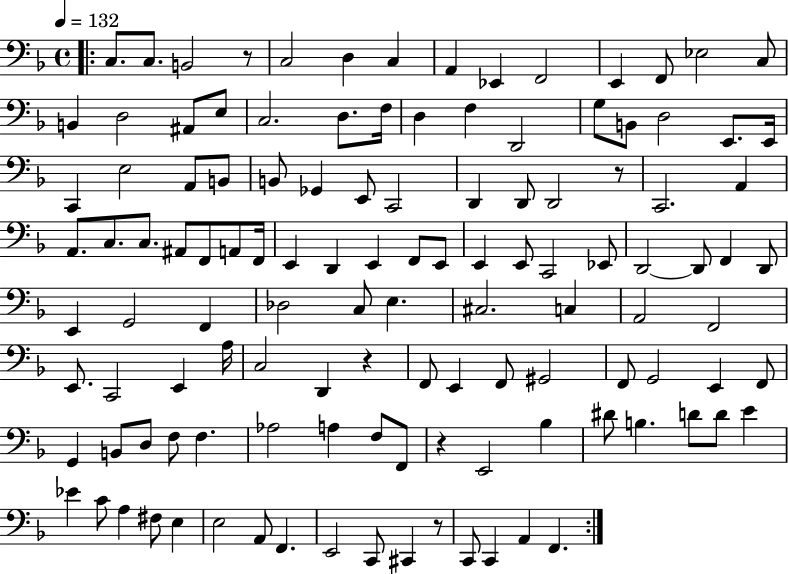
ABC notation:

X:1
T:
M:C
L:1/8
Q:1/4=132
K:F clef=bass
|: C,3/2 C,3/2 =B,,4 z | C,4 D,2 C,2 | A,,2 _E,,2 F,,4 | E,,2 F,, _E,4 C, |
=B,,2 D,4 ^A,, E, | C,6 D,3/2 F,/2 | D,2 F,2 D,,4 | G, =B,, D,4 E,,3/2 E,,/2 |
C,,2 E,4 A,, =B,, | =B,, _G,,2 E,, C,,4 | D,,2 D,, D,,4 z | C,,6 A,,2 |
A,,3/2 C,3/2 C,3/2 ^A,, F,, =A,, F,,/2 | E,,2 D,,2 E,,2 F,, E,, | E,,2 E,, C,,4 _E,, | D,,4- D,, F,,2 D,, |
E,,2 G,,4 F,,2 | _D,4 C, E,3 | ^C,6 =C,2 | A,,4 F,,4 |
E,,3/2 C,,4 E,,2 A,/2 | C,4 D,,2 z2 | F,, E,,2 F,, ^G,,4 | F,, G,,4 E,,2 F,, |
G,,2 =B,, D, F, F,3 | _A,4 =A,2 F, F,, | z2 E,,4 B,2 | ^D =B,3 =D =D E2 |
_E2 C A,2 ^F, =E,2 | E,4 A,, F,,3 | E,,4 C,, ^C,,2 z | C,, C,,2 A,,2 F,,3 :|